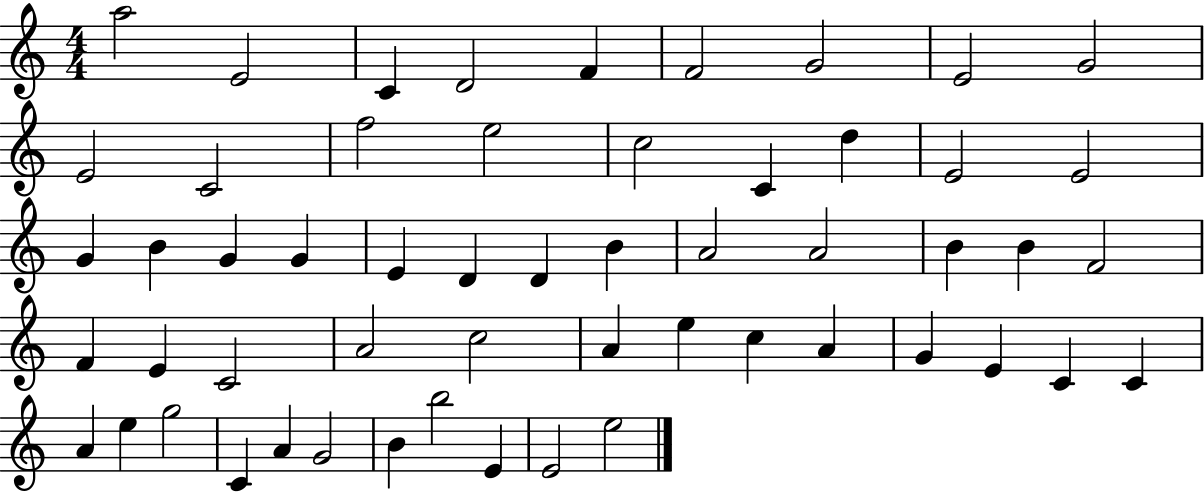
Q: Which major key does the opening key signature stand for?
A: C major